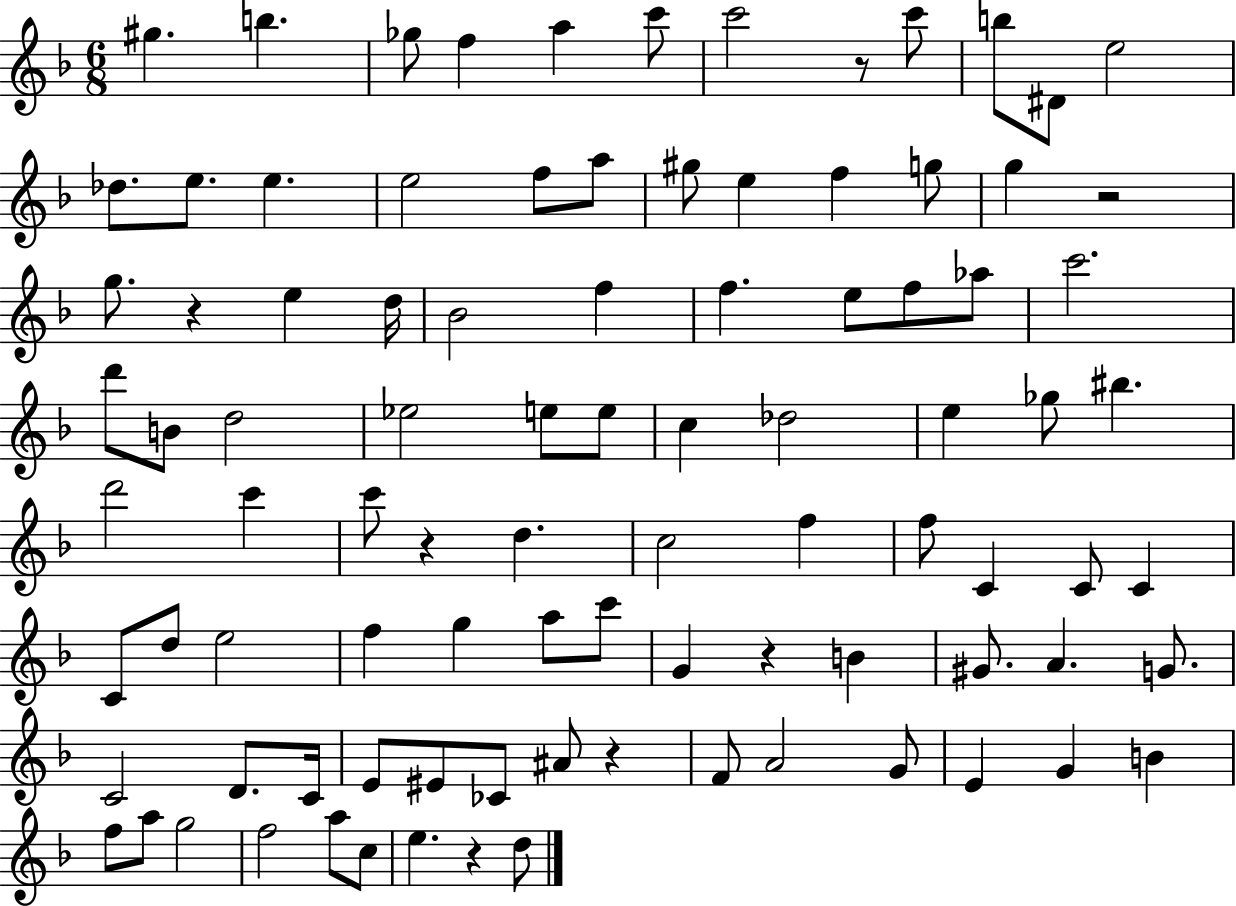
X:1
T:
M:6/8
L:1/8
K:F
^g3 =b3 | _g f2 a2 c' | c'4 z c' | =b ^D e4 |
_d3/2 e3/2 e3 | e4 f a | ^g e2 f2 =g | g2 z4 |
g3/2 z2 e2 d/2 | B4 f2 | f3 e f _a | c'6 |
d' =B d4 | _e4 =e =e | c2 _d4 | e2 _g ^b3 |
d'4 c'2 | c' z2 d3 | c4 f2 | f C2 C C2 |
C d e4 | f2 g2 a c' | G2 z2 =B2 | ^G3/2 A3 =G3/2 |
C4 D3/2 C/2 | E ^E _C ^A z2 | F A4 G | E2 G2 =B2 |
f a g4 | f4 a c | e3 z2 d |]